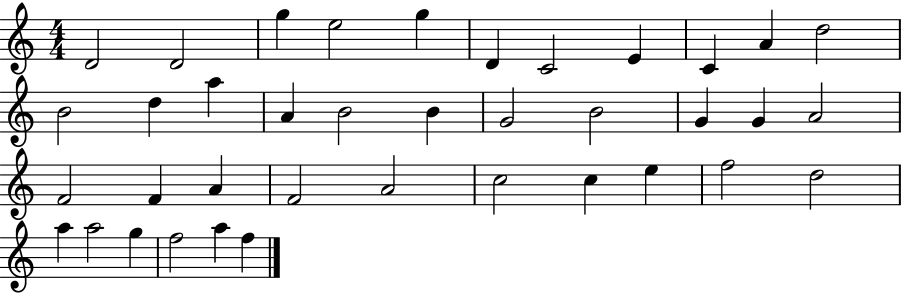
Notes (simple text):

D4/h D4/h G5/q E5/h G5/q D4/q C4/h E4/q C4/q A4/q D5/h B4/h D5/q A5/q A4/q B4/h B4/q G4/h B4/h G4/q G4/q A4/h F4/h F4/q A4/q F4/h A4/h C5/h C5/q E5/q F5/h D5/h A5/q A5/h G5/q F5/h A5/q F5/q